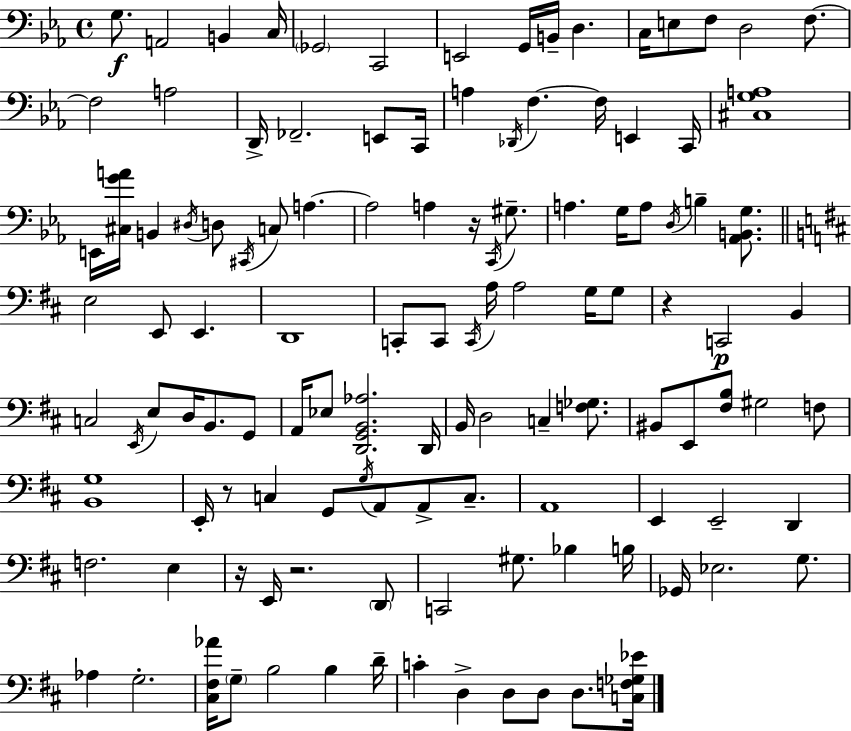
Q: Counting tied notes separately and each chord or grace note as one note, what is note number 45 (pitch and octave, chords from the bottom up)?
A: B3